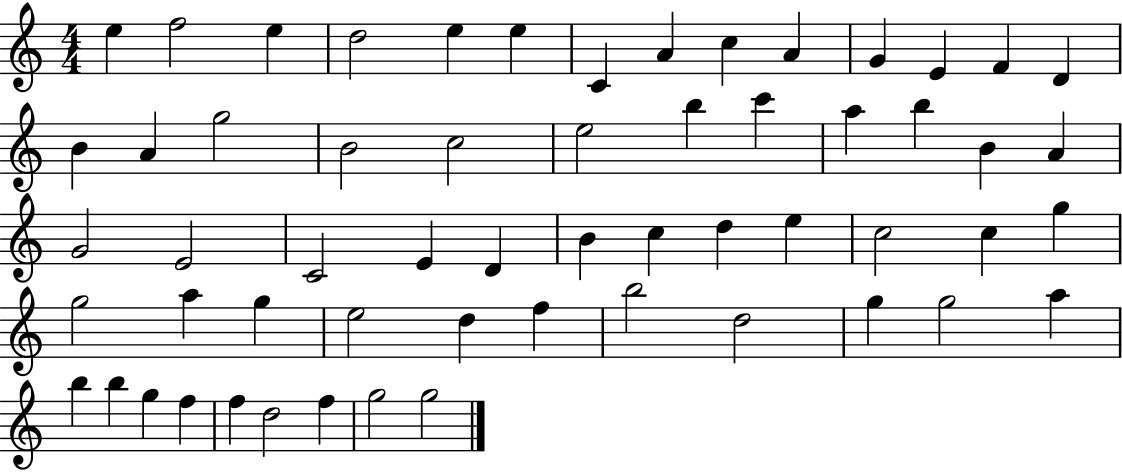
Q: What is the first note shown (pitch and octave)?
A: E5